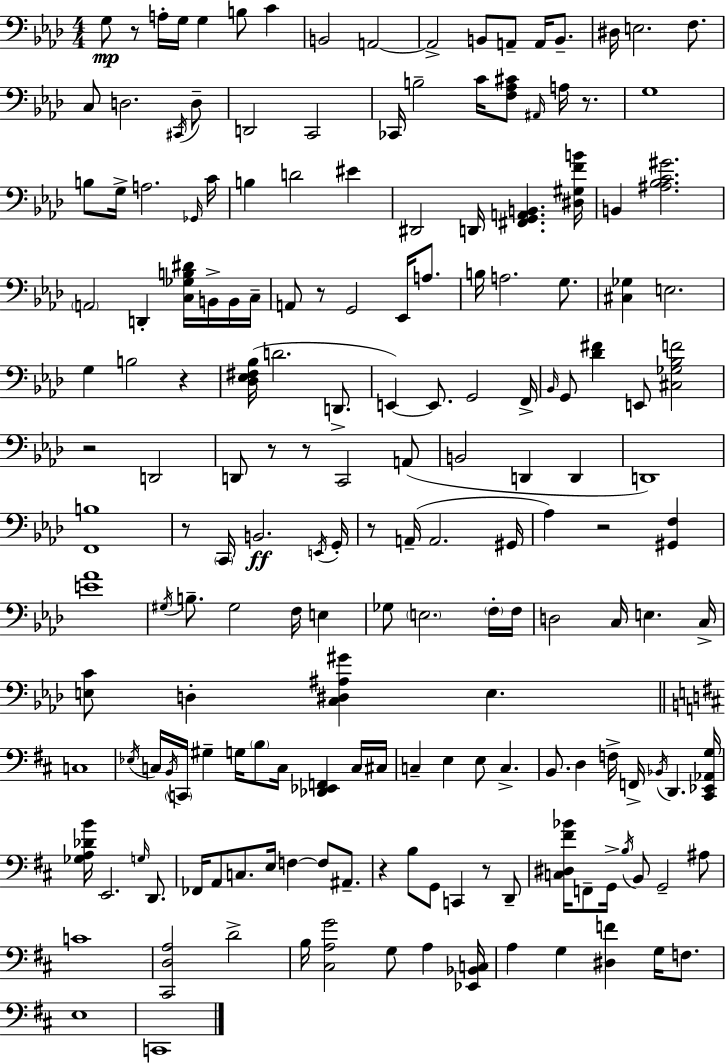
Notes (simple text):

G3/e R/e A3/s G3/s G3/q B3/e C4/q B2/h A2/h A2/h B2/e A2/e A2/s B2/e. D#3/s E3/h. F3/e. C3/e D3/h. {C#2/s} D3/e D2/h C2/h Cb2/s B3/h C4/s [F3,Ab3,C#4]/e {A#2/s} A3/s R/e. G3/w B3/e G3/s A3/h. {Gb2/s} C4/s B3/q D4/h E#4/q D#2/h D2/s [F#2,G2,A2,B2]/q. [D#3,G#3,F4,B4]/s B2/q [A#3,Bb3,C4,G#4]/h. A2/h D2/q [C3,Gb3,B3,D#4]/s B2/s B2/s C3/s A2/e R/e G2/h Eb2/s A3/e. B3/s A3/h. G3/e. [C#3,Gb3]/q E3/h. G3/q B3/h R/q [Db3,Eb3,F#3,Bb3]/s D4/h. D2/e. E2/q E2/e. G2/h F2/s {Bb2/s} G2/e [Db4,F#4]/q E2/e [C#3,Gb3,Bb3,F4]/h R/h D2/h D2/e R/e R/e C2/h A2/e B2/h D2/q D2/q D2/w [F2,B3]/w R/e C2/s B2/h. {E2/s} G2/s R/e A2/s A2/h. G#2/s Ab3/q R/h [G#2,F3]/q [E4,Ab4]/w {G#3/s} B3/e. G#3/h F3/s E3/q Gb3/e E3/h. F3/s F3/s D3/h C3/s E3/q. C3/s [E3,C4]/e D3/q [C3,D#3,A#3,G#4]/q E3/q. C3/w {Eb3/s} C3/s {B2/s} C2/s G#3/q G3/s B3/e C3/s [Db2,Eb2,F2]/q C3/s C#3/s C3/q E3/q E3/e C3/q. B2/e. D3/q F3/s F2/s {Bb2/s} D2/q. [C#2,Eb2,Ab2,G3]/s [Gb3,A3,Db4,B4]/s E2/h. {G3/s} D2/e. Fb2/s A2/e C3/e. E3/s F3/q F3/e A#2/e. R/q B3/e G2/e C2/q R/e D2/e [C3,D#3,F#4,Bb4]/s F2/e G2/s {B3/s} B2/e G2/h A#3/e C4/w [C#2,D3,A3]/h D4/h B3/s [C#3,A3,G4]/h G3/e A3/q [Eb2,Bb2,C3]/s A3/q G3/q [D#3,F4]/q G3/s F3/e. E3/w C2/w